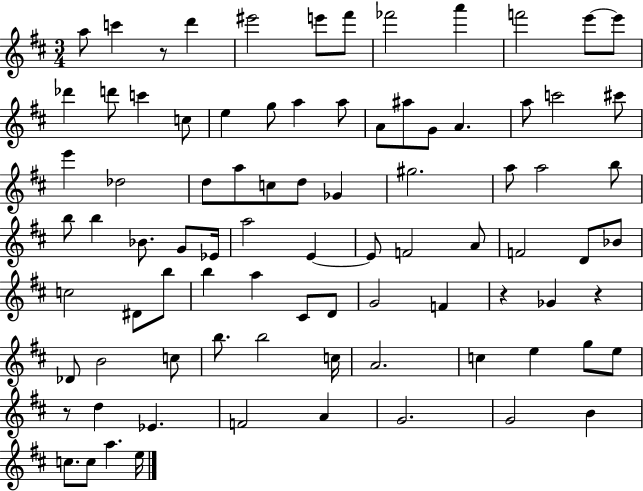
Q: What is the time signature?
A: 3/4